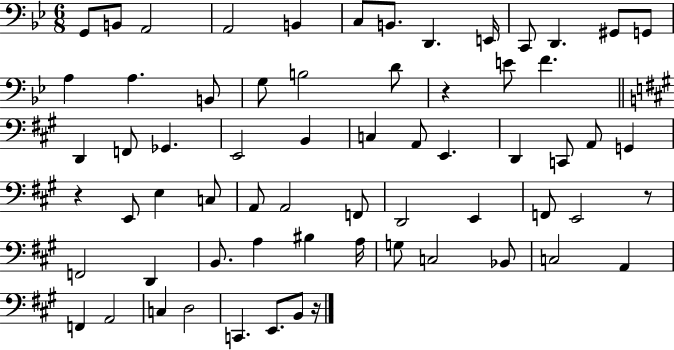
{
  \clef bass
  \numericTimeSignature
  \time 6/8
  \key bes \major
  g,8 b,8 a,2 | a,2 b,4 | c8 b,8. d,4. e,16 | c,8 d,4. gis,8 g,8 | \break a4 a4. b,8 | g8 b2 d'8 | r4 e'8 f'4. | \bar "||" \break \key a \major d,4 f,8 ges,4. | e,2 b,4 | c4 a,8 e,4. | d,4 c,8 a,8 g,4 | \break r4 e,8 e4 c8 | a,8 a,2 f,8 | d,2 e,4 | f,8 e,2 r8 | \break f,2 d,4 | b,8. a4 bis4 a16 | g8 c2 bes,8 | c2 a,4 | \break f,4 a,2 | c4 d2 | c,4. e,8. b,8 r16 | \bar "|."
}